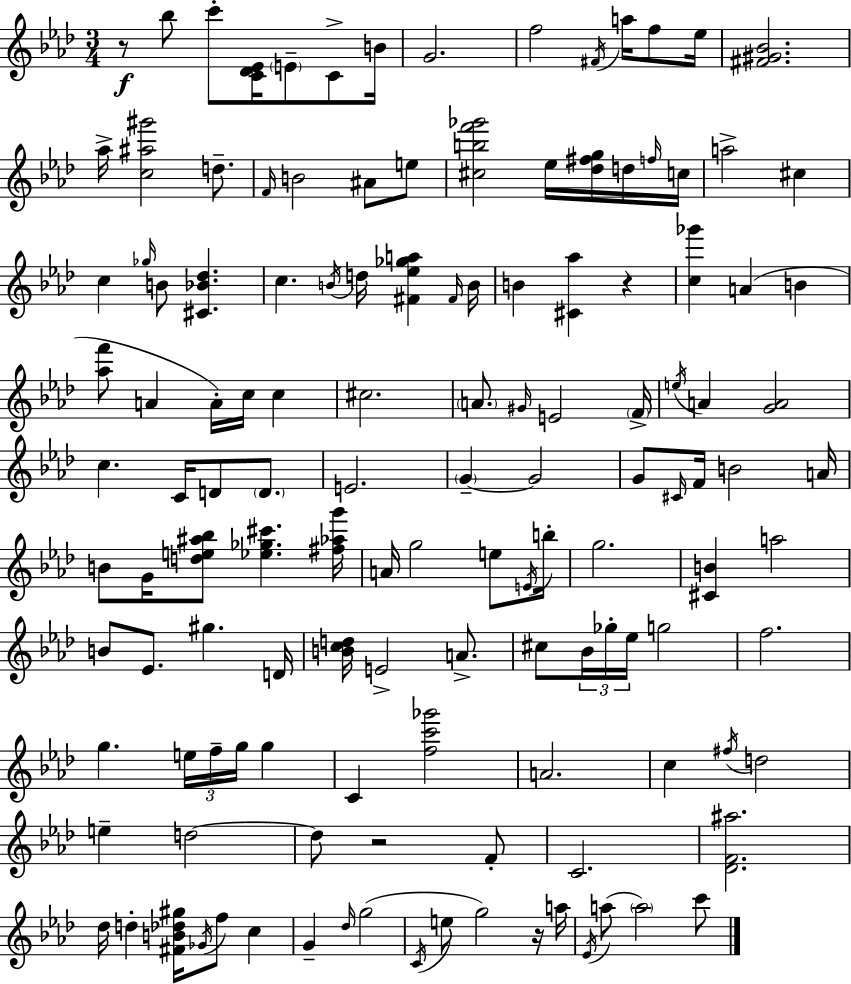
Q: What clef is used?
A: treble